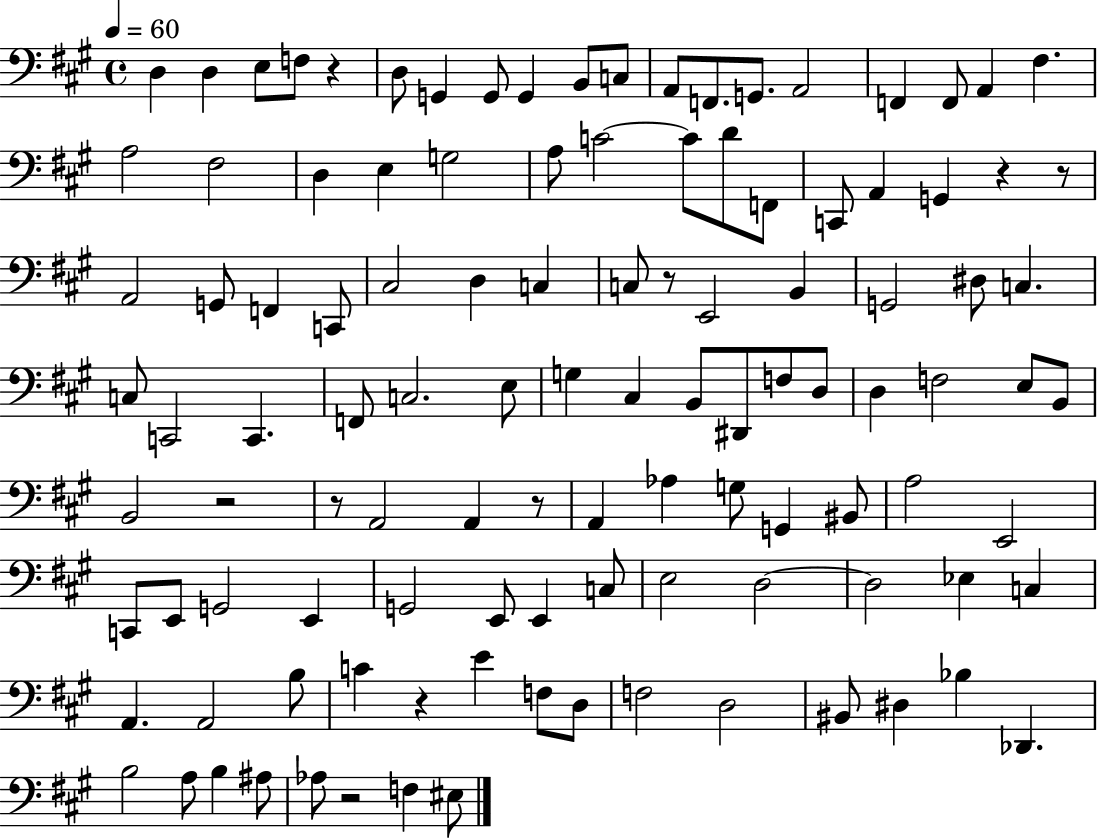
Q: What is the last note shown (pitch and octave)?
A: E#3